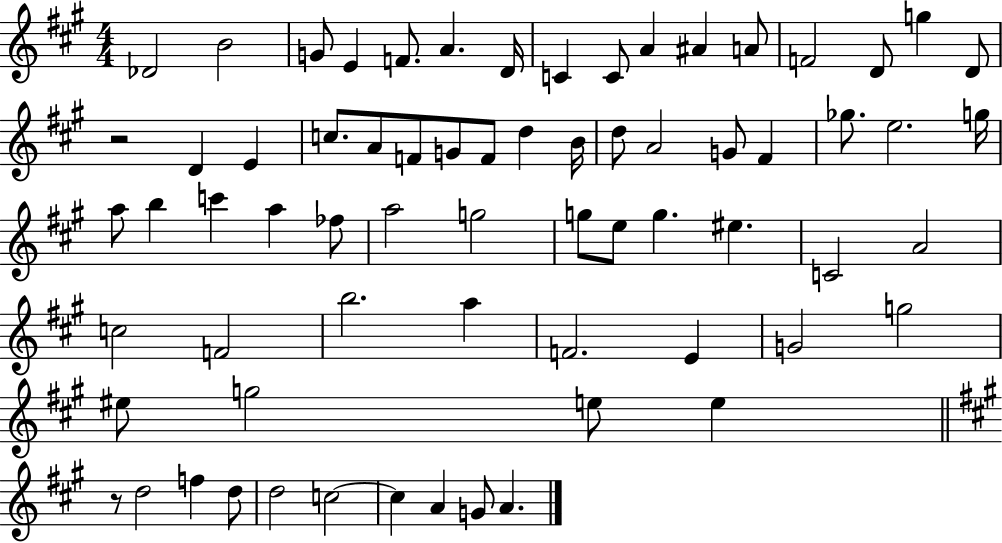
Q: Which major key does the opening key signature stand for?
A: A major